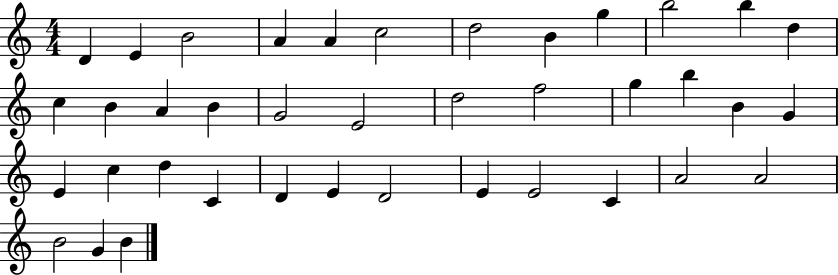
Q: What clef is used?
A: treble